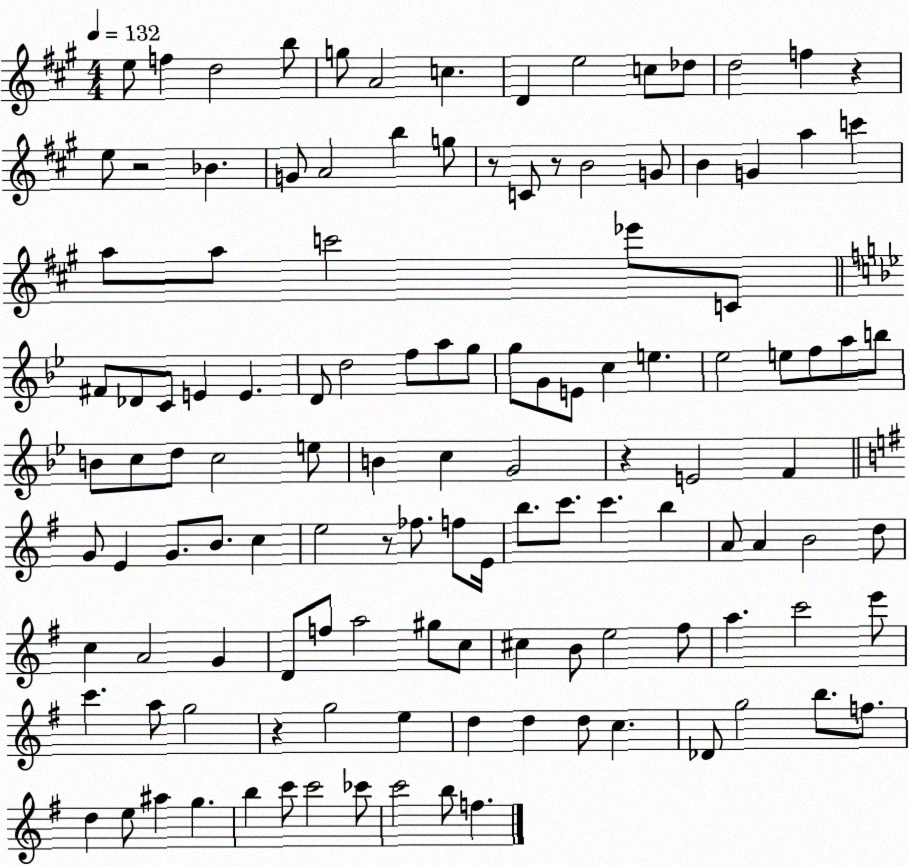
X:1
T:
M:4/4
L:1/8
Q:1/4=132
K:A
e =f2 d4 b | =g A4 =c3 | D2 e4 =c _d | d4 =f2 z2 |
e z4 _B3 | =G A4 b2 =g | z =C z B4 =G | B2 =G2 a2 =c'2 |
a a =c'4 _e' =C ||
K:Bb
^F _D C =E2 =E3 | D d4 f a g | g G =E c2 =e3 | e4 =e f a =b |
=B c d c4 =e | =B2 c2 G4 | z2 =E4 F2 ||
K:G
G E2 G3/2 B3/2 c2 | e4 z _f3/2 =f E/2 | b3/2 c'3/2 c'3 b2 | A A2 B4 d |
c2 A4 G2 | D =f a4 ^g c | ^c2 B e4 f | a3 c'4 e' |
c'3 a g4 | z2 g4 e2 | d2 d2 d c3 | _D g4 b3/2 =f3/2 |
d2 e ^a2 g3 | b2 c' c'4 _c' | c'4 b =f3 |]